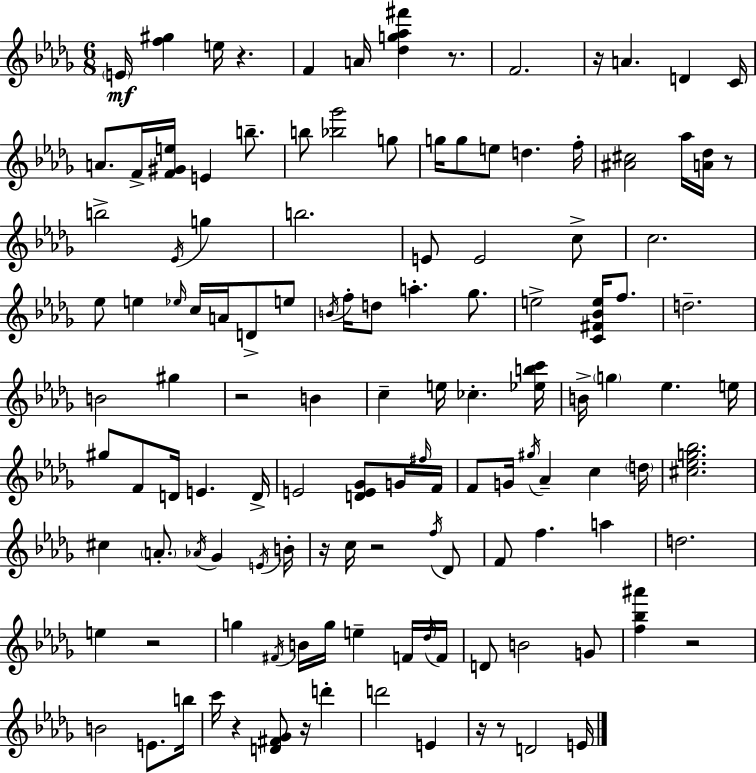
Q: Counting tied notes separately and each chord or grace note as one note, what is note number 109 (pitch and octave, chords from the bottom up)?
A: [D4,F#4,Gb4]